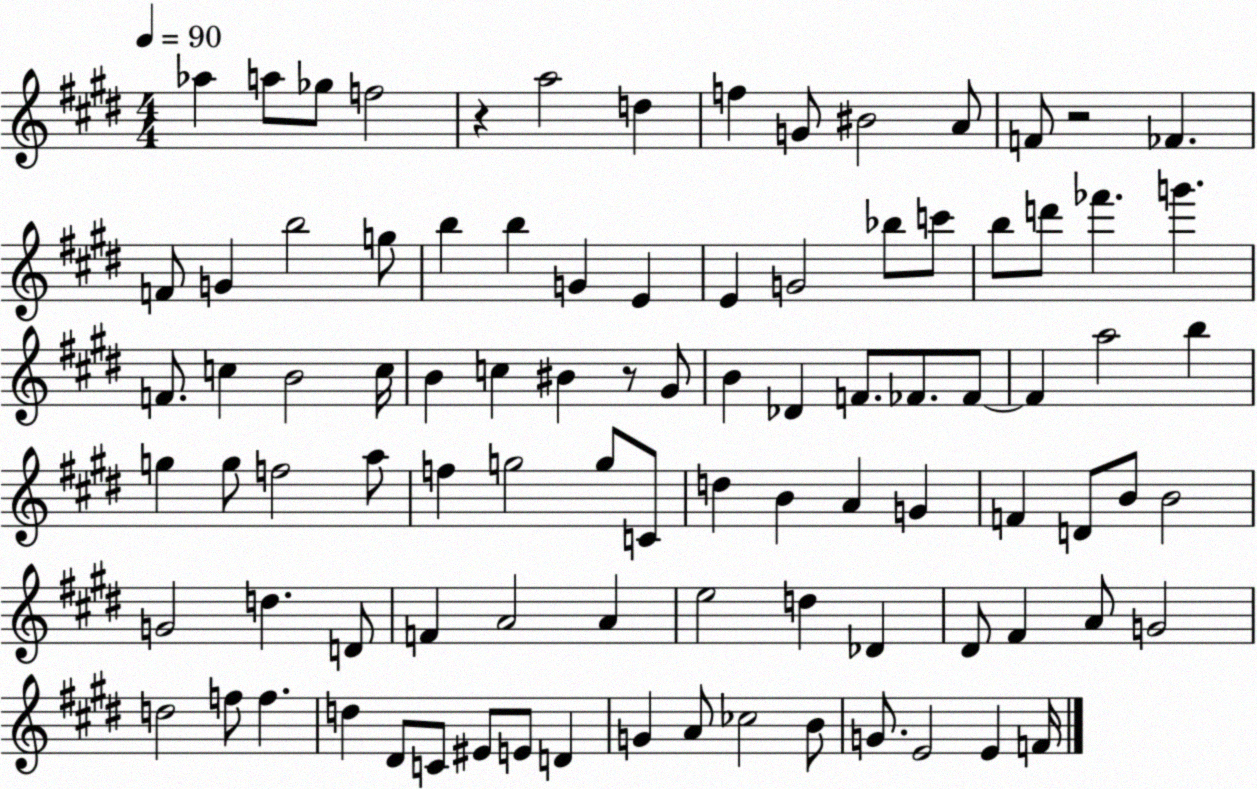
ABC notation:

X:1
T:
M:4/4
L:1/8
Q:1/4=90
K:E
_a2 =a _g =f4 | z2 a4 =d2 | =f2 =G ^B4 A | =F z4 _F3 |
=F =G2 b4 =g | b2 b2 =G2 E2 | E2 =G4 _b =c' | b =d' _f'3 =g'3 |
=F3/2 =c2 B4 =c/2 | B2 =c2 ^B2 z G | B2 _D2 =F3/2 _F3/2 _F- | _F2 a4 b2 |
=g2 =g =f4 a | =f2 =g4 =g =C | =d2 B2 A2 =G2 | =F2 =D B B4 |
=G4 =d3 =D | =F2 A4 A2 | e4 =d2 _D2 | D F2 A =G4 |
=d4 =f =f3 | =d2 ^D =C ^E =E =D2 | =G2 A _c4 B | =G3/2 E4 E2 =F/2 |]